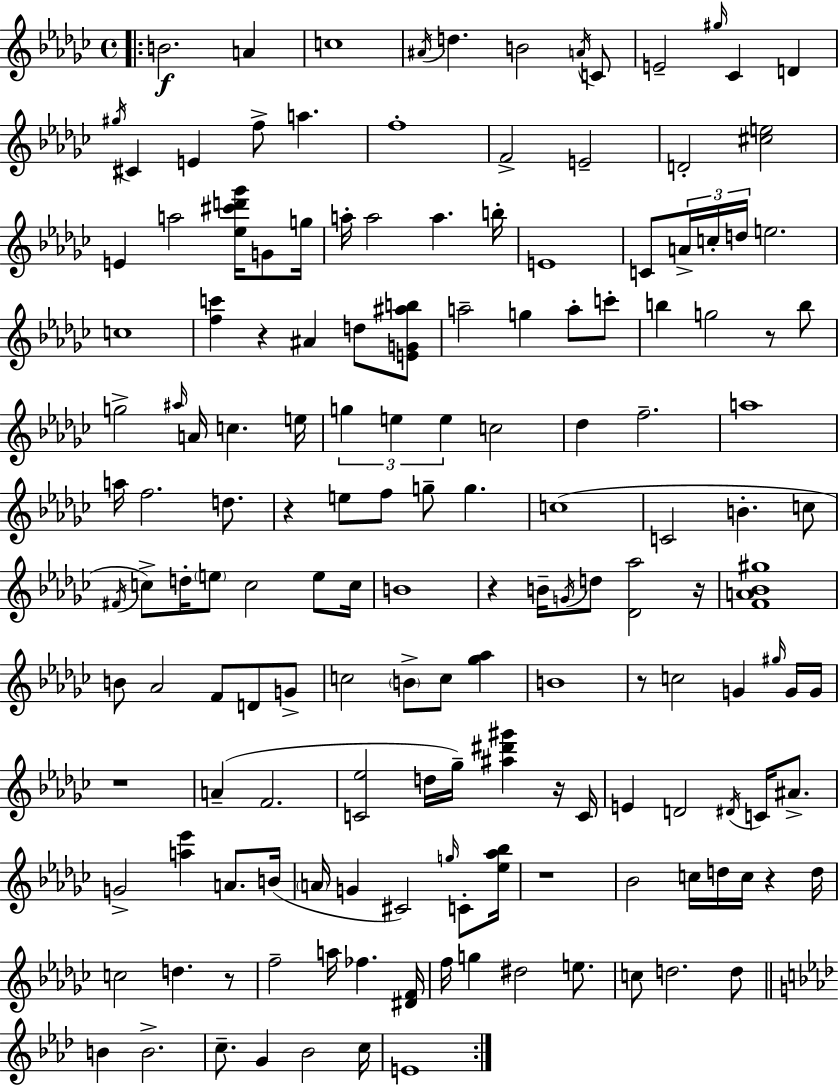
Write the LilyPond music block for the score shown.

{
  \clef treble
  \time 4/4
  \defaultTimeSignature
  \key ees \minor
  \repeat volta 2 { \bar ".|:" b'2.\f a'4 | c''1 | \acciaccatura { ais'16 } d''4. b'2 \acciaccatura { a'16 } c'8 | e'2-- \grace { gis''16 } ces'4 d'4 | \break \acciaccatura { gis''16 } cis'4 e'4 f''8-> a''4. | f''1-. | f'2-> e'2-- | d'2-. <cis'' e''>2 | \break e'4 a''2 <ees'' cis''' d''' ges'''>16 g'8 g''16 | a''16-. a''2 a''4. b''16-. | e'1 | c'8 \tuplet 3/2 { a'16-> c''16-. d''16 } e''2. | \break c''1 | <f'' c'''>4 r4 ais'4 d''8 <e' g' ais'' b''>8 | a''2-- g''4 a''8-. c'''8-. | b''4 g''2 r8 b''8 | \break g''2-> \grace { ais''16 } a'16 c''4. e''16 | \tuplet 3/2 { g''4 e''4 e''4 } c''2 | des''4 f''2.-- | a''1 | \break a''16 f''2. d''8. | r4 e''8 f''8 g''8-- g''4. | c''1( | c'2 b'4.-. c''8 | \break \acciaccatura { fis'16 } c''8->) d''16-. \parenthesize e''8 c''2 e''8 c''16 | b'1 | r4 b'16-- \acciaccatura { g'16 } d''8 <des' aes''>2 r16 | <f' a' bes' gis''>1 | \break b'8 aes'2 f'8 d'8 g'8-> | c''2 \parenthesize b'8-> c''8 <ges'' aes''>4 | b'1 | r8 c''2 g'4 \grace { gis''16 } g'16 g'16 | \break r1 | a'4--( f'2. | <c' ees''>2 d''16 ges''16--) <ais'' dis''' gis'''>4 r16 c'16 | e'4 d'2 \acciaccatura { dis'16 } c'16 ais'8.-> | \break g'2-> <a'' ees'''>4 a'8. b'16( | \parenthesize a'16 g'4 cis'2) \grace { g''16 } c'8-. <ees'' aes'' bes''>16 | r1 | bes'2 c''16 d''16 c''16 r4 d''16 | \break c''2 d''4. r8 | f''2-- a''16 fes''4. <dis' f'>16 | f''16 g''4 dis''2 e''8. | c''8 d''2. d''8 | \break \bar "||" \break \key aes \major b'4 b'2.-> | c''8.-- g'4 bes'2 c''16 | e'1 | }
}